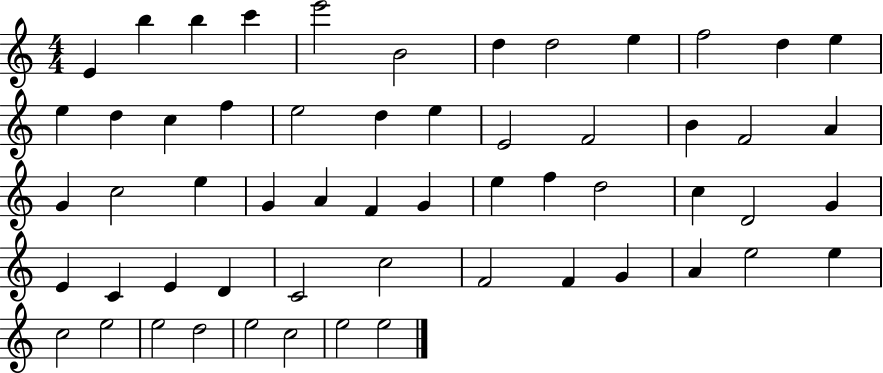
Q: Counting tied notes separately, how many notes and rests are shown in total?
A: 57